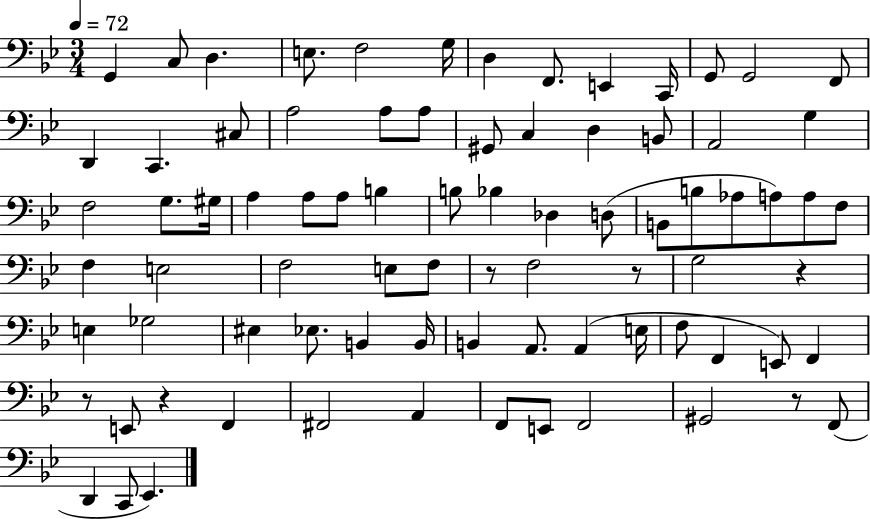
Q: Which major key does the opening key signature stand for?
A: Bb major